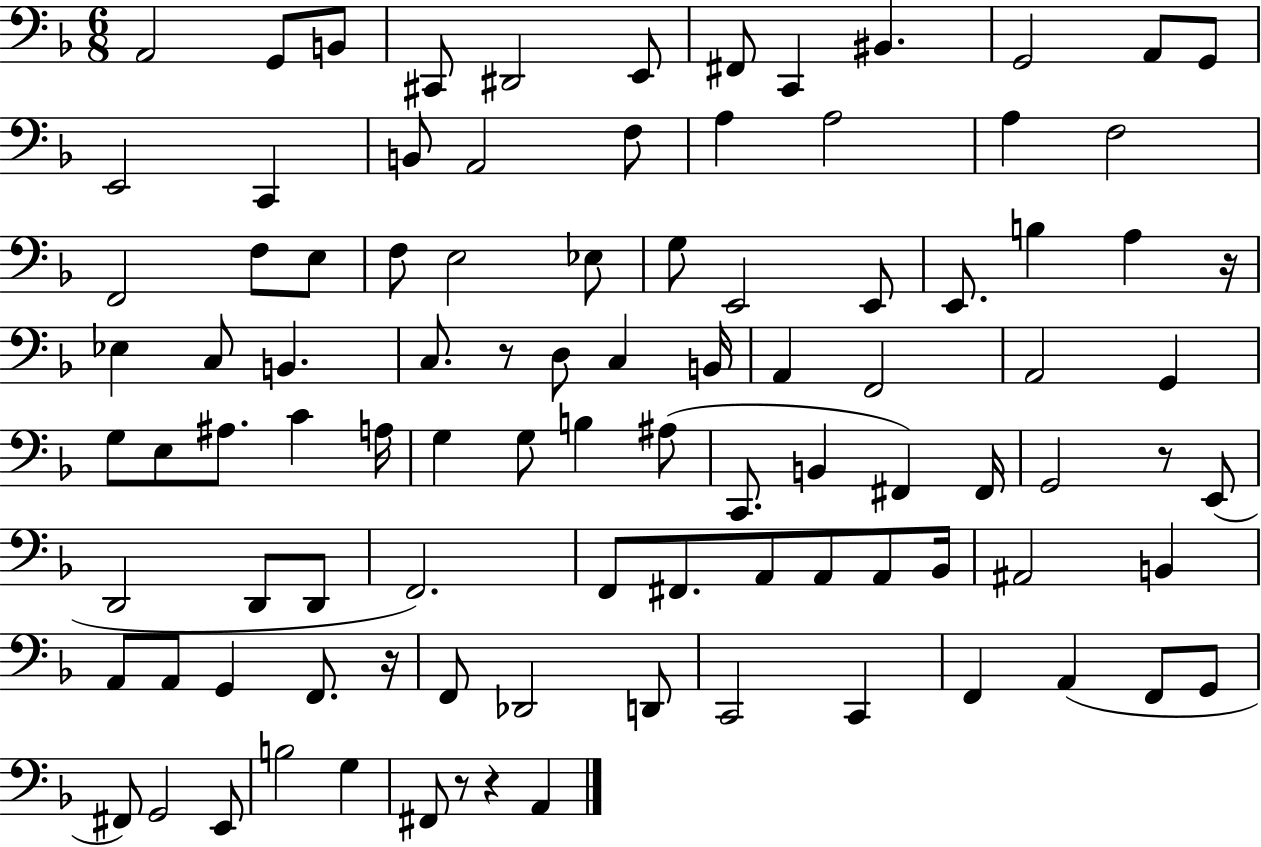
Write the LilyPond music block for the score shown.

{
  \clef bass
  \numericTimeSignature
  \time 6/8
  \key f \major
  a,2 g,8 b,8 | cis,8 dis,2 e,8 | fis,8 c,4 bis,4. | g,2 a,8 g,8 | \break e,2 c,4 | b,8 a,2 f8 | a4 a2 | a4 f2 | \break f,2 f8 e8 | f8 e2 ees8 | g8 e,2 e,8 | e,8. b4 a4 r16 | \break ees4 c8 b,4. | c8. r8 d8 c4 b,16 | a,4 f,2 | a,2 g,4 | \break g8 e8 ais8. c'4 a16 | g4 g8 b4 ais8( | c,8. b,4 fis,4) fis,16 | g,2 r8 e,8( | \break d,2 d,8 d,8 | f,2.) | f,8 fis,8. a,8 a,8 a,8 bes,16 | ais,2 b,4 | \break a,8 a,8 g,4 f,8. r16 | f,8 des,2 d,8 | c,2 c,4 | f,4 a,4( f,8 g,8 | \break fis,8) g,2 e,8 | b2 g4 | fis,8 r8 r4 a,4 | \bar "|."
}